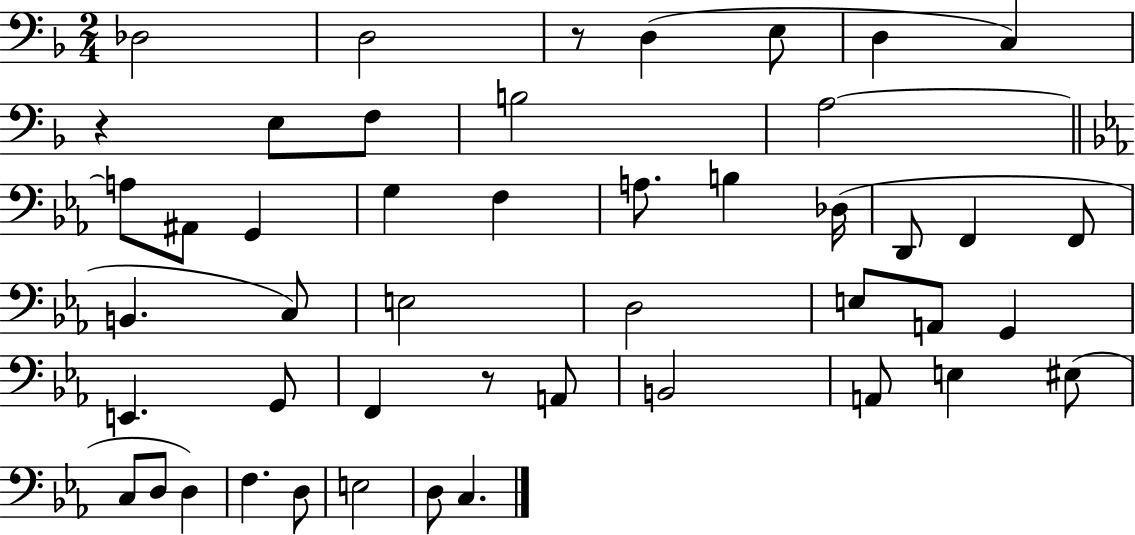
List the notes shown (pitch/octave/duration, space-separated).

Db3/h D3/h R/e D3/q E3/e D3/q C3/q R/q E3/e F3/e B3/h A3/h A3/e A#2/e G2/q G3/q F3/q A3/e. B3/q Db3/s D2/e F2/q F2/e B2/q. C3/e E3/h D3/h E3/e A2/e G2/q E2/q. G2/e F2/q R/e A2/e B2/h A2/e E3/q E#3/e C3/e D3/e D3/q F3/q. D3/e E3/h D3/e C3/q.